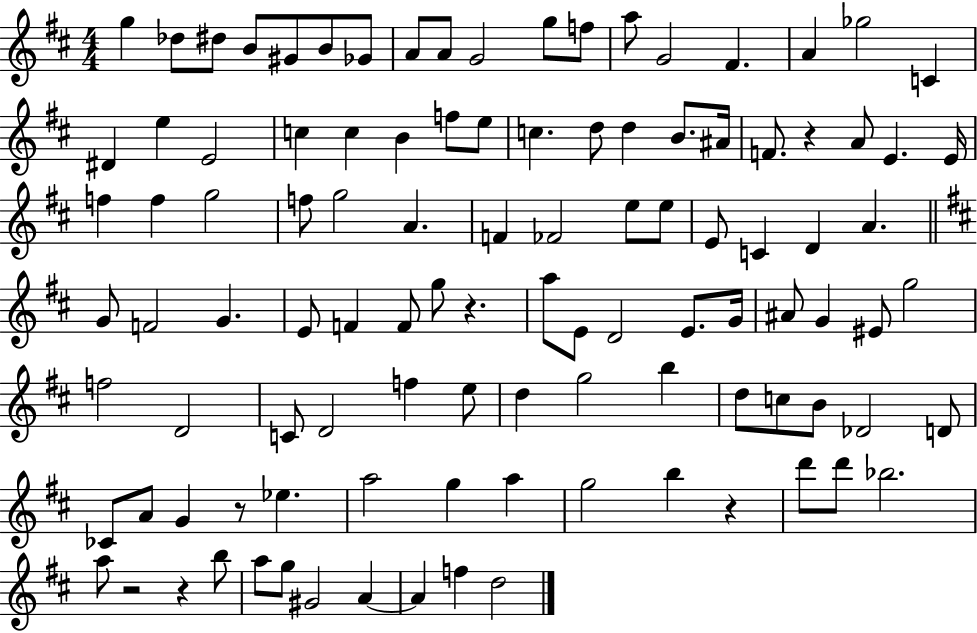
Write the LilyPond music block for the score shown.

{
  \clef treble
  \numericTimeSignature
  \time 4/4
  \key d \major
  g''4 des''8 dis''8 b'8 gis'8 b'8 ges'8 | a'8 a'8 g'2 g''8 f''8 | a''8 g'2 fis'4. | a'4 ges''2 c'4 | \break dis'4 e''4 e'2 | c''4 c''4 b'4 f''8 e''8 | c''4. d''8 d''4 b'8. ais'16 | f'8. r4 a'8 e'4. e'16 | \break f''4 f''4 g''2 | f''8 g''2 a'4. | f'4 fes'2 e''8 e''8 | e'8 c'4 d'4 a'4. | \break \bar "||" \break \key b \minor g'8 f'2 g'4. | e'8 f'4 f'8 g''8 r4. | a''8 e'8 d'2 e'8. g'16 | ais'8 g'4 eis'8 g''2 | \break f''2 d'2 | c'8 d'2 f''4 e''8 | d''4 g''2 b''4 | d''8 c''8 b'8 des'2 d'8 | \break ces'8 a'8 g'4 r8 ees''4. | a''2 g''4 a''4 | g''2 b''4 r4 | d'''8 d'''8 bes''2. | \break a''8 r2 r4 b''8 | a''8 g''8 gis'2 a'4~ | a'4 f''4 d''2 | \bar "|."
}